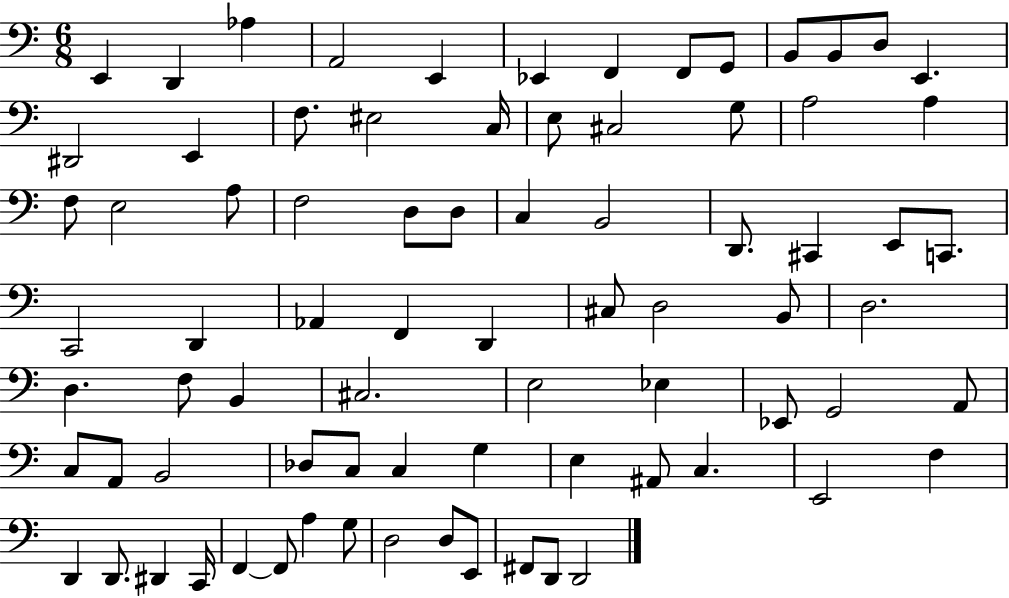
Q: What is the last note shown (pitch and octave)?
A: D2